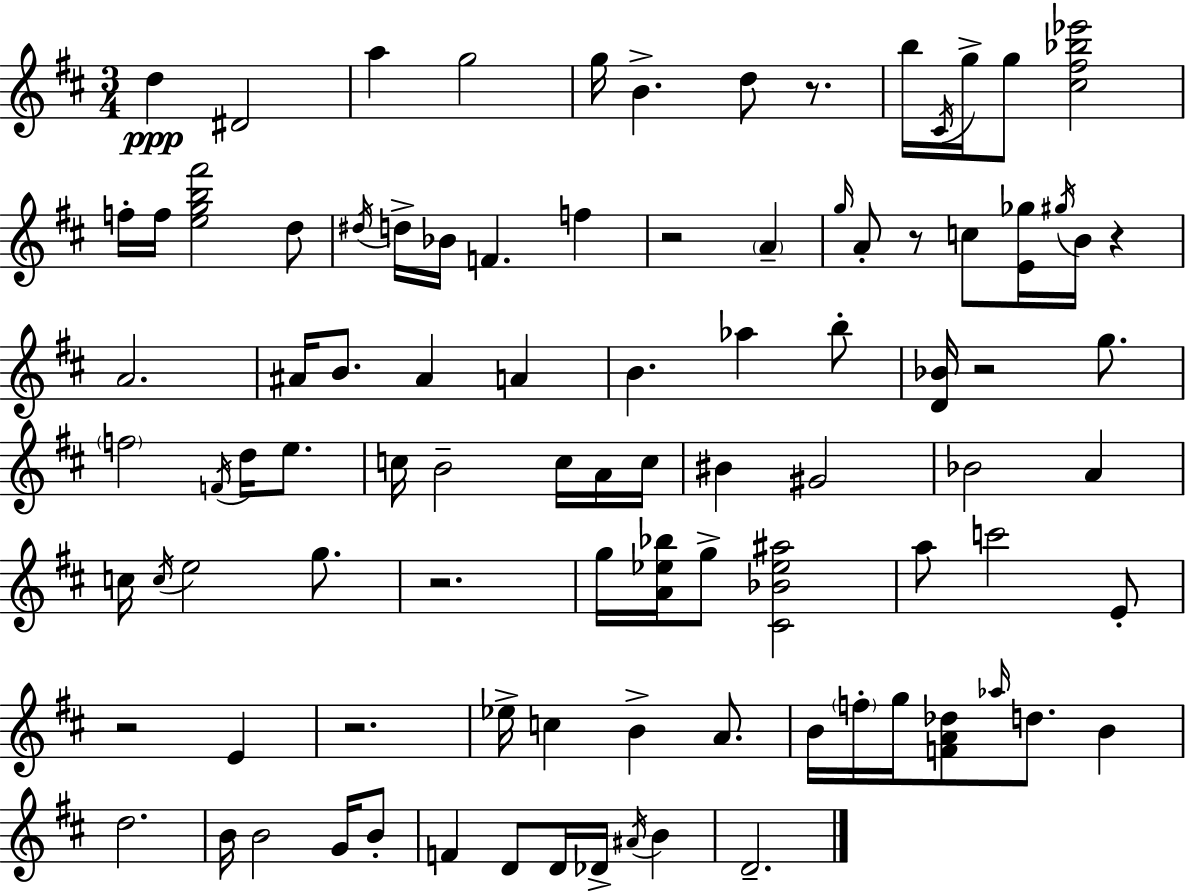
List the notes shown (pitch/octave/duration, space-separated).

D5/q D#4/h A5/q G5/h G5/s B4/q. D5/e R/e. B5/s {C#4/s} G5/s G5/e [C#5,F#5,Bb5,Eb6]/h F5/s F5/s [E5,G5,B5,F#6]/h D5/e {D#5/s} D5/s Bb4/s F4/q. F5/q R/h A4/q {G5/s} A4/e R/e C5/e [E4,Gb5]/s {G#5/s} B4/s R/q A4/h. A#4/s B4/e. A#4/q A4/q B4/q. Ab5/q B5/e [D4,Bb4]/s R/h G5/e. F5/h {F4/s} D5/s E5/e. C5/s B4/h C5/s A4/s C5/s B#4/q G#4/h Bb4/h A4/q C5/s {C5/s} E5/h G5/e. R/h. G5/s [A4,Eb5,Bb5]/s G5/e [C#4,Bb4,Eb5,A#5]/h A5/e C6/h E4/e R/h E4/q R/h. Eb5/s C5/q B4/q A4/e. B4/s F5/s G5/s [F4,A4,Db5]/e {Ab5/s} D5/e. B4/q D5/h. B4/s B4/h G4/s B4/e F4/q D4/e D4/s Db4/s {A#4/s} B4/q D4/h.